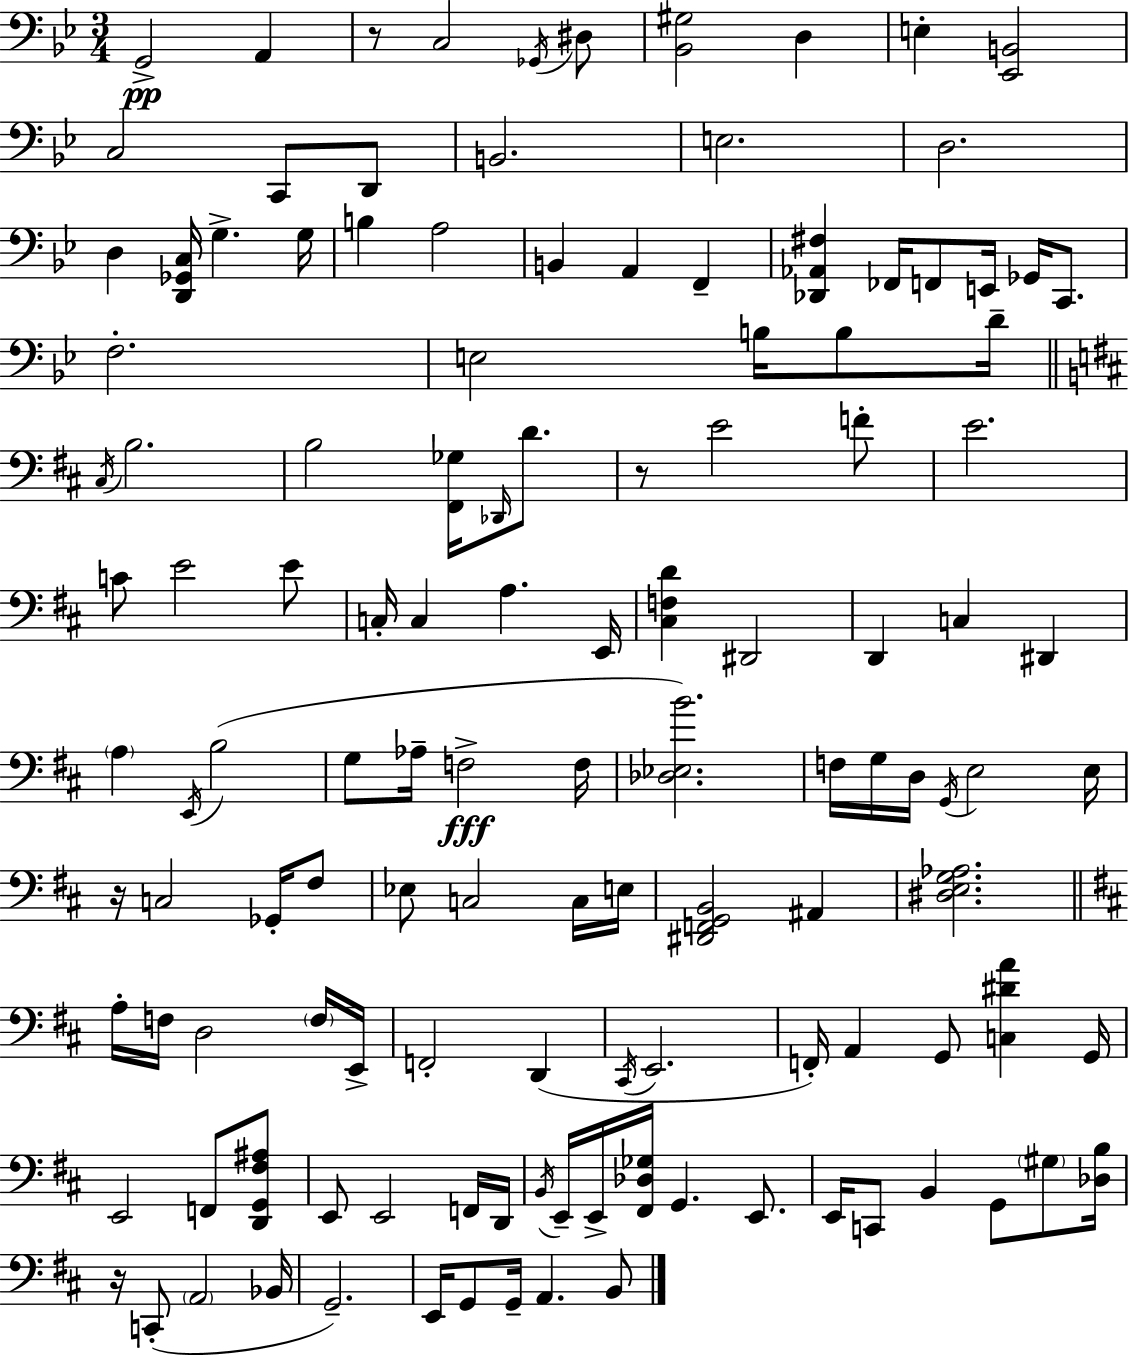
G2/h A2/q R/e C3/h {Gb2/s} D#3/e [Bb2,G#3]/h D3/q E3/q [Eb2,B2]/h C3/h C2/e D2/e B2/h. E3/h. D3/h. D3/q [D2,Gb2,C3]/s G3/q. G3/s B3/q A3/h B2/q A2/q F2/q [Db2,Ab2,F#3]/q Fb2/s F2/e E2/s Gb2/s C2/e. F3/h. E3/h B3/s B3/e D4/s {C#3/s} B3/h. B3/h [F#2,Gb3]/s {Db2/s} D4/e. R/e E4/h F4/e E4/h. C4/e E4/h E4/e C3/s C3/q A3/q. E2/s [C#3,F3,D4]/q D#2/h D2/q C3/q D#2/q A3/q {E2/s} B3/h G3/e Ab3/s F3/h F3/s [Db3,Eb3,B4]/h. F3/s G3/s D3/s {G2/s} E3/h E3/s R/s C3/h Gb2/s F#3/e Eb3/e C3/h C3/s E3/s [D#2,F2,G2,B2]/h A#2/q [D#3,E3,G3,Ab3]/h. A3/s F3/s D3/h F3/s E2/s F2/h D2/q {C#2/s} E2/h. F2/s A2/q G2/e [C3,D#4,A4]/q G2/s E2/h F2/e [D2,G2,F#3,A#3]/e E2/e E2/h F2/s D2/s {B2/s} E2/s E2/s [F#2,Db3,Gb3]/s G2/q. E2/e. E2/s C2/e B2/q G2/e G#3/e [Db3,B3]/s R/s C2/e A2/h Bb2/s G2/h. E2/s G2/e G2/s A2/q. B2/e